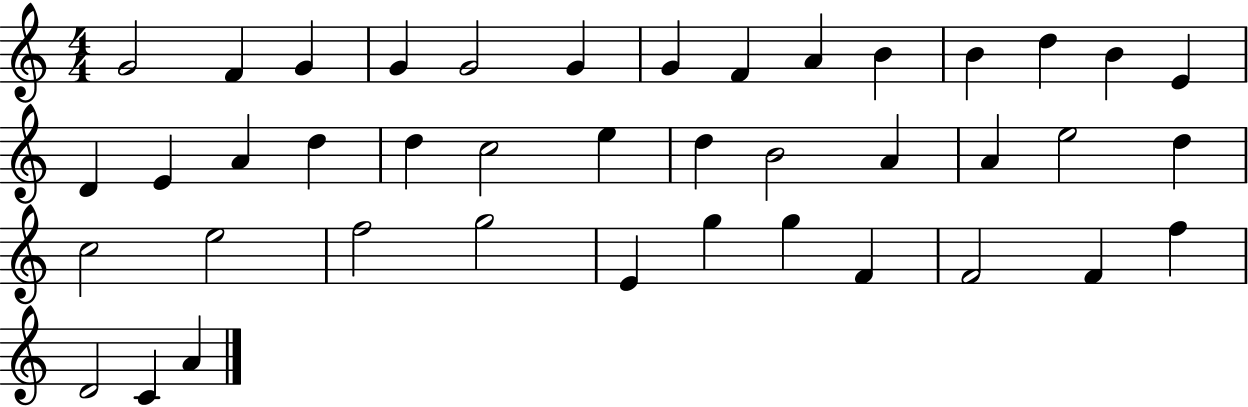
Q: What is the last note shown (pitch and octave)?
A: A4